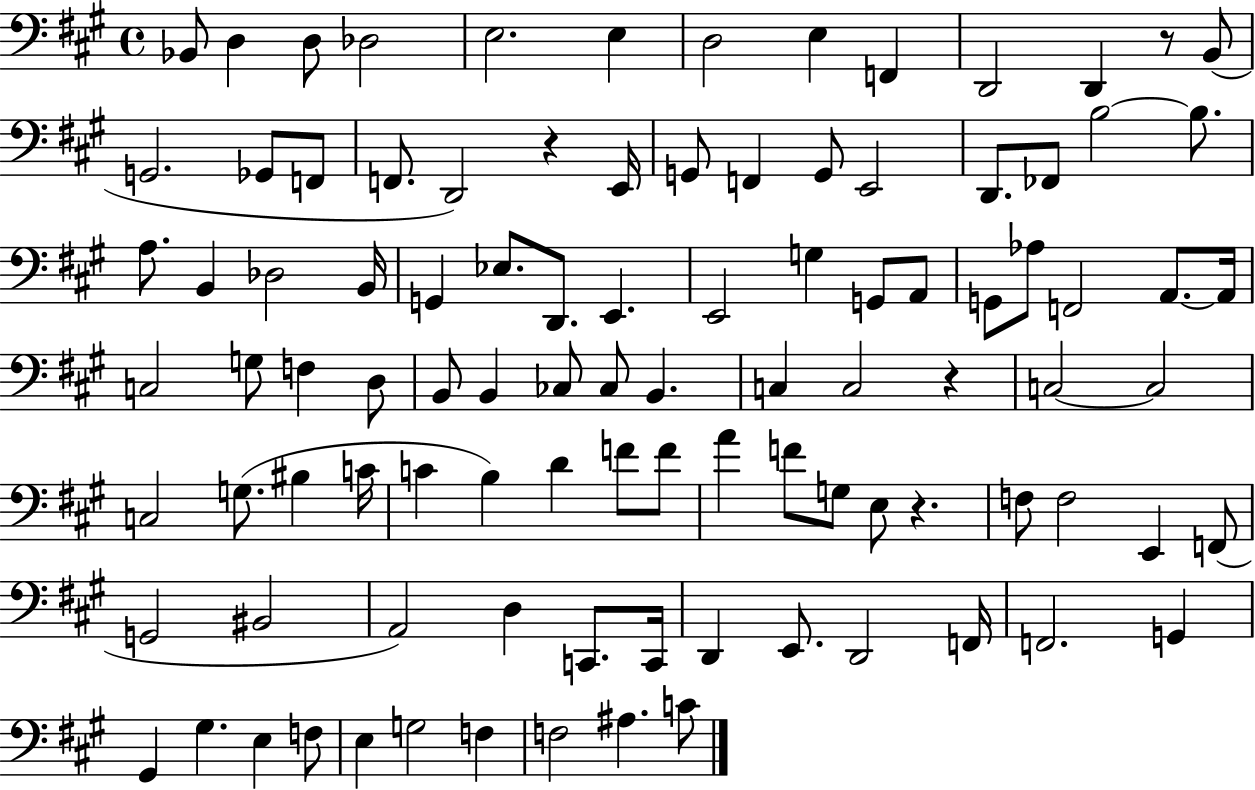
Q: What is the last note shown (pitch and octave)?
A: C4